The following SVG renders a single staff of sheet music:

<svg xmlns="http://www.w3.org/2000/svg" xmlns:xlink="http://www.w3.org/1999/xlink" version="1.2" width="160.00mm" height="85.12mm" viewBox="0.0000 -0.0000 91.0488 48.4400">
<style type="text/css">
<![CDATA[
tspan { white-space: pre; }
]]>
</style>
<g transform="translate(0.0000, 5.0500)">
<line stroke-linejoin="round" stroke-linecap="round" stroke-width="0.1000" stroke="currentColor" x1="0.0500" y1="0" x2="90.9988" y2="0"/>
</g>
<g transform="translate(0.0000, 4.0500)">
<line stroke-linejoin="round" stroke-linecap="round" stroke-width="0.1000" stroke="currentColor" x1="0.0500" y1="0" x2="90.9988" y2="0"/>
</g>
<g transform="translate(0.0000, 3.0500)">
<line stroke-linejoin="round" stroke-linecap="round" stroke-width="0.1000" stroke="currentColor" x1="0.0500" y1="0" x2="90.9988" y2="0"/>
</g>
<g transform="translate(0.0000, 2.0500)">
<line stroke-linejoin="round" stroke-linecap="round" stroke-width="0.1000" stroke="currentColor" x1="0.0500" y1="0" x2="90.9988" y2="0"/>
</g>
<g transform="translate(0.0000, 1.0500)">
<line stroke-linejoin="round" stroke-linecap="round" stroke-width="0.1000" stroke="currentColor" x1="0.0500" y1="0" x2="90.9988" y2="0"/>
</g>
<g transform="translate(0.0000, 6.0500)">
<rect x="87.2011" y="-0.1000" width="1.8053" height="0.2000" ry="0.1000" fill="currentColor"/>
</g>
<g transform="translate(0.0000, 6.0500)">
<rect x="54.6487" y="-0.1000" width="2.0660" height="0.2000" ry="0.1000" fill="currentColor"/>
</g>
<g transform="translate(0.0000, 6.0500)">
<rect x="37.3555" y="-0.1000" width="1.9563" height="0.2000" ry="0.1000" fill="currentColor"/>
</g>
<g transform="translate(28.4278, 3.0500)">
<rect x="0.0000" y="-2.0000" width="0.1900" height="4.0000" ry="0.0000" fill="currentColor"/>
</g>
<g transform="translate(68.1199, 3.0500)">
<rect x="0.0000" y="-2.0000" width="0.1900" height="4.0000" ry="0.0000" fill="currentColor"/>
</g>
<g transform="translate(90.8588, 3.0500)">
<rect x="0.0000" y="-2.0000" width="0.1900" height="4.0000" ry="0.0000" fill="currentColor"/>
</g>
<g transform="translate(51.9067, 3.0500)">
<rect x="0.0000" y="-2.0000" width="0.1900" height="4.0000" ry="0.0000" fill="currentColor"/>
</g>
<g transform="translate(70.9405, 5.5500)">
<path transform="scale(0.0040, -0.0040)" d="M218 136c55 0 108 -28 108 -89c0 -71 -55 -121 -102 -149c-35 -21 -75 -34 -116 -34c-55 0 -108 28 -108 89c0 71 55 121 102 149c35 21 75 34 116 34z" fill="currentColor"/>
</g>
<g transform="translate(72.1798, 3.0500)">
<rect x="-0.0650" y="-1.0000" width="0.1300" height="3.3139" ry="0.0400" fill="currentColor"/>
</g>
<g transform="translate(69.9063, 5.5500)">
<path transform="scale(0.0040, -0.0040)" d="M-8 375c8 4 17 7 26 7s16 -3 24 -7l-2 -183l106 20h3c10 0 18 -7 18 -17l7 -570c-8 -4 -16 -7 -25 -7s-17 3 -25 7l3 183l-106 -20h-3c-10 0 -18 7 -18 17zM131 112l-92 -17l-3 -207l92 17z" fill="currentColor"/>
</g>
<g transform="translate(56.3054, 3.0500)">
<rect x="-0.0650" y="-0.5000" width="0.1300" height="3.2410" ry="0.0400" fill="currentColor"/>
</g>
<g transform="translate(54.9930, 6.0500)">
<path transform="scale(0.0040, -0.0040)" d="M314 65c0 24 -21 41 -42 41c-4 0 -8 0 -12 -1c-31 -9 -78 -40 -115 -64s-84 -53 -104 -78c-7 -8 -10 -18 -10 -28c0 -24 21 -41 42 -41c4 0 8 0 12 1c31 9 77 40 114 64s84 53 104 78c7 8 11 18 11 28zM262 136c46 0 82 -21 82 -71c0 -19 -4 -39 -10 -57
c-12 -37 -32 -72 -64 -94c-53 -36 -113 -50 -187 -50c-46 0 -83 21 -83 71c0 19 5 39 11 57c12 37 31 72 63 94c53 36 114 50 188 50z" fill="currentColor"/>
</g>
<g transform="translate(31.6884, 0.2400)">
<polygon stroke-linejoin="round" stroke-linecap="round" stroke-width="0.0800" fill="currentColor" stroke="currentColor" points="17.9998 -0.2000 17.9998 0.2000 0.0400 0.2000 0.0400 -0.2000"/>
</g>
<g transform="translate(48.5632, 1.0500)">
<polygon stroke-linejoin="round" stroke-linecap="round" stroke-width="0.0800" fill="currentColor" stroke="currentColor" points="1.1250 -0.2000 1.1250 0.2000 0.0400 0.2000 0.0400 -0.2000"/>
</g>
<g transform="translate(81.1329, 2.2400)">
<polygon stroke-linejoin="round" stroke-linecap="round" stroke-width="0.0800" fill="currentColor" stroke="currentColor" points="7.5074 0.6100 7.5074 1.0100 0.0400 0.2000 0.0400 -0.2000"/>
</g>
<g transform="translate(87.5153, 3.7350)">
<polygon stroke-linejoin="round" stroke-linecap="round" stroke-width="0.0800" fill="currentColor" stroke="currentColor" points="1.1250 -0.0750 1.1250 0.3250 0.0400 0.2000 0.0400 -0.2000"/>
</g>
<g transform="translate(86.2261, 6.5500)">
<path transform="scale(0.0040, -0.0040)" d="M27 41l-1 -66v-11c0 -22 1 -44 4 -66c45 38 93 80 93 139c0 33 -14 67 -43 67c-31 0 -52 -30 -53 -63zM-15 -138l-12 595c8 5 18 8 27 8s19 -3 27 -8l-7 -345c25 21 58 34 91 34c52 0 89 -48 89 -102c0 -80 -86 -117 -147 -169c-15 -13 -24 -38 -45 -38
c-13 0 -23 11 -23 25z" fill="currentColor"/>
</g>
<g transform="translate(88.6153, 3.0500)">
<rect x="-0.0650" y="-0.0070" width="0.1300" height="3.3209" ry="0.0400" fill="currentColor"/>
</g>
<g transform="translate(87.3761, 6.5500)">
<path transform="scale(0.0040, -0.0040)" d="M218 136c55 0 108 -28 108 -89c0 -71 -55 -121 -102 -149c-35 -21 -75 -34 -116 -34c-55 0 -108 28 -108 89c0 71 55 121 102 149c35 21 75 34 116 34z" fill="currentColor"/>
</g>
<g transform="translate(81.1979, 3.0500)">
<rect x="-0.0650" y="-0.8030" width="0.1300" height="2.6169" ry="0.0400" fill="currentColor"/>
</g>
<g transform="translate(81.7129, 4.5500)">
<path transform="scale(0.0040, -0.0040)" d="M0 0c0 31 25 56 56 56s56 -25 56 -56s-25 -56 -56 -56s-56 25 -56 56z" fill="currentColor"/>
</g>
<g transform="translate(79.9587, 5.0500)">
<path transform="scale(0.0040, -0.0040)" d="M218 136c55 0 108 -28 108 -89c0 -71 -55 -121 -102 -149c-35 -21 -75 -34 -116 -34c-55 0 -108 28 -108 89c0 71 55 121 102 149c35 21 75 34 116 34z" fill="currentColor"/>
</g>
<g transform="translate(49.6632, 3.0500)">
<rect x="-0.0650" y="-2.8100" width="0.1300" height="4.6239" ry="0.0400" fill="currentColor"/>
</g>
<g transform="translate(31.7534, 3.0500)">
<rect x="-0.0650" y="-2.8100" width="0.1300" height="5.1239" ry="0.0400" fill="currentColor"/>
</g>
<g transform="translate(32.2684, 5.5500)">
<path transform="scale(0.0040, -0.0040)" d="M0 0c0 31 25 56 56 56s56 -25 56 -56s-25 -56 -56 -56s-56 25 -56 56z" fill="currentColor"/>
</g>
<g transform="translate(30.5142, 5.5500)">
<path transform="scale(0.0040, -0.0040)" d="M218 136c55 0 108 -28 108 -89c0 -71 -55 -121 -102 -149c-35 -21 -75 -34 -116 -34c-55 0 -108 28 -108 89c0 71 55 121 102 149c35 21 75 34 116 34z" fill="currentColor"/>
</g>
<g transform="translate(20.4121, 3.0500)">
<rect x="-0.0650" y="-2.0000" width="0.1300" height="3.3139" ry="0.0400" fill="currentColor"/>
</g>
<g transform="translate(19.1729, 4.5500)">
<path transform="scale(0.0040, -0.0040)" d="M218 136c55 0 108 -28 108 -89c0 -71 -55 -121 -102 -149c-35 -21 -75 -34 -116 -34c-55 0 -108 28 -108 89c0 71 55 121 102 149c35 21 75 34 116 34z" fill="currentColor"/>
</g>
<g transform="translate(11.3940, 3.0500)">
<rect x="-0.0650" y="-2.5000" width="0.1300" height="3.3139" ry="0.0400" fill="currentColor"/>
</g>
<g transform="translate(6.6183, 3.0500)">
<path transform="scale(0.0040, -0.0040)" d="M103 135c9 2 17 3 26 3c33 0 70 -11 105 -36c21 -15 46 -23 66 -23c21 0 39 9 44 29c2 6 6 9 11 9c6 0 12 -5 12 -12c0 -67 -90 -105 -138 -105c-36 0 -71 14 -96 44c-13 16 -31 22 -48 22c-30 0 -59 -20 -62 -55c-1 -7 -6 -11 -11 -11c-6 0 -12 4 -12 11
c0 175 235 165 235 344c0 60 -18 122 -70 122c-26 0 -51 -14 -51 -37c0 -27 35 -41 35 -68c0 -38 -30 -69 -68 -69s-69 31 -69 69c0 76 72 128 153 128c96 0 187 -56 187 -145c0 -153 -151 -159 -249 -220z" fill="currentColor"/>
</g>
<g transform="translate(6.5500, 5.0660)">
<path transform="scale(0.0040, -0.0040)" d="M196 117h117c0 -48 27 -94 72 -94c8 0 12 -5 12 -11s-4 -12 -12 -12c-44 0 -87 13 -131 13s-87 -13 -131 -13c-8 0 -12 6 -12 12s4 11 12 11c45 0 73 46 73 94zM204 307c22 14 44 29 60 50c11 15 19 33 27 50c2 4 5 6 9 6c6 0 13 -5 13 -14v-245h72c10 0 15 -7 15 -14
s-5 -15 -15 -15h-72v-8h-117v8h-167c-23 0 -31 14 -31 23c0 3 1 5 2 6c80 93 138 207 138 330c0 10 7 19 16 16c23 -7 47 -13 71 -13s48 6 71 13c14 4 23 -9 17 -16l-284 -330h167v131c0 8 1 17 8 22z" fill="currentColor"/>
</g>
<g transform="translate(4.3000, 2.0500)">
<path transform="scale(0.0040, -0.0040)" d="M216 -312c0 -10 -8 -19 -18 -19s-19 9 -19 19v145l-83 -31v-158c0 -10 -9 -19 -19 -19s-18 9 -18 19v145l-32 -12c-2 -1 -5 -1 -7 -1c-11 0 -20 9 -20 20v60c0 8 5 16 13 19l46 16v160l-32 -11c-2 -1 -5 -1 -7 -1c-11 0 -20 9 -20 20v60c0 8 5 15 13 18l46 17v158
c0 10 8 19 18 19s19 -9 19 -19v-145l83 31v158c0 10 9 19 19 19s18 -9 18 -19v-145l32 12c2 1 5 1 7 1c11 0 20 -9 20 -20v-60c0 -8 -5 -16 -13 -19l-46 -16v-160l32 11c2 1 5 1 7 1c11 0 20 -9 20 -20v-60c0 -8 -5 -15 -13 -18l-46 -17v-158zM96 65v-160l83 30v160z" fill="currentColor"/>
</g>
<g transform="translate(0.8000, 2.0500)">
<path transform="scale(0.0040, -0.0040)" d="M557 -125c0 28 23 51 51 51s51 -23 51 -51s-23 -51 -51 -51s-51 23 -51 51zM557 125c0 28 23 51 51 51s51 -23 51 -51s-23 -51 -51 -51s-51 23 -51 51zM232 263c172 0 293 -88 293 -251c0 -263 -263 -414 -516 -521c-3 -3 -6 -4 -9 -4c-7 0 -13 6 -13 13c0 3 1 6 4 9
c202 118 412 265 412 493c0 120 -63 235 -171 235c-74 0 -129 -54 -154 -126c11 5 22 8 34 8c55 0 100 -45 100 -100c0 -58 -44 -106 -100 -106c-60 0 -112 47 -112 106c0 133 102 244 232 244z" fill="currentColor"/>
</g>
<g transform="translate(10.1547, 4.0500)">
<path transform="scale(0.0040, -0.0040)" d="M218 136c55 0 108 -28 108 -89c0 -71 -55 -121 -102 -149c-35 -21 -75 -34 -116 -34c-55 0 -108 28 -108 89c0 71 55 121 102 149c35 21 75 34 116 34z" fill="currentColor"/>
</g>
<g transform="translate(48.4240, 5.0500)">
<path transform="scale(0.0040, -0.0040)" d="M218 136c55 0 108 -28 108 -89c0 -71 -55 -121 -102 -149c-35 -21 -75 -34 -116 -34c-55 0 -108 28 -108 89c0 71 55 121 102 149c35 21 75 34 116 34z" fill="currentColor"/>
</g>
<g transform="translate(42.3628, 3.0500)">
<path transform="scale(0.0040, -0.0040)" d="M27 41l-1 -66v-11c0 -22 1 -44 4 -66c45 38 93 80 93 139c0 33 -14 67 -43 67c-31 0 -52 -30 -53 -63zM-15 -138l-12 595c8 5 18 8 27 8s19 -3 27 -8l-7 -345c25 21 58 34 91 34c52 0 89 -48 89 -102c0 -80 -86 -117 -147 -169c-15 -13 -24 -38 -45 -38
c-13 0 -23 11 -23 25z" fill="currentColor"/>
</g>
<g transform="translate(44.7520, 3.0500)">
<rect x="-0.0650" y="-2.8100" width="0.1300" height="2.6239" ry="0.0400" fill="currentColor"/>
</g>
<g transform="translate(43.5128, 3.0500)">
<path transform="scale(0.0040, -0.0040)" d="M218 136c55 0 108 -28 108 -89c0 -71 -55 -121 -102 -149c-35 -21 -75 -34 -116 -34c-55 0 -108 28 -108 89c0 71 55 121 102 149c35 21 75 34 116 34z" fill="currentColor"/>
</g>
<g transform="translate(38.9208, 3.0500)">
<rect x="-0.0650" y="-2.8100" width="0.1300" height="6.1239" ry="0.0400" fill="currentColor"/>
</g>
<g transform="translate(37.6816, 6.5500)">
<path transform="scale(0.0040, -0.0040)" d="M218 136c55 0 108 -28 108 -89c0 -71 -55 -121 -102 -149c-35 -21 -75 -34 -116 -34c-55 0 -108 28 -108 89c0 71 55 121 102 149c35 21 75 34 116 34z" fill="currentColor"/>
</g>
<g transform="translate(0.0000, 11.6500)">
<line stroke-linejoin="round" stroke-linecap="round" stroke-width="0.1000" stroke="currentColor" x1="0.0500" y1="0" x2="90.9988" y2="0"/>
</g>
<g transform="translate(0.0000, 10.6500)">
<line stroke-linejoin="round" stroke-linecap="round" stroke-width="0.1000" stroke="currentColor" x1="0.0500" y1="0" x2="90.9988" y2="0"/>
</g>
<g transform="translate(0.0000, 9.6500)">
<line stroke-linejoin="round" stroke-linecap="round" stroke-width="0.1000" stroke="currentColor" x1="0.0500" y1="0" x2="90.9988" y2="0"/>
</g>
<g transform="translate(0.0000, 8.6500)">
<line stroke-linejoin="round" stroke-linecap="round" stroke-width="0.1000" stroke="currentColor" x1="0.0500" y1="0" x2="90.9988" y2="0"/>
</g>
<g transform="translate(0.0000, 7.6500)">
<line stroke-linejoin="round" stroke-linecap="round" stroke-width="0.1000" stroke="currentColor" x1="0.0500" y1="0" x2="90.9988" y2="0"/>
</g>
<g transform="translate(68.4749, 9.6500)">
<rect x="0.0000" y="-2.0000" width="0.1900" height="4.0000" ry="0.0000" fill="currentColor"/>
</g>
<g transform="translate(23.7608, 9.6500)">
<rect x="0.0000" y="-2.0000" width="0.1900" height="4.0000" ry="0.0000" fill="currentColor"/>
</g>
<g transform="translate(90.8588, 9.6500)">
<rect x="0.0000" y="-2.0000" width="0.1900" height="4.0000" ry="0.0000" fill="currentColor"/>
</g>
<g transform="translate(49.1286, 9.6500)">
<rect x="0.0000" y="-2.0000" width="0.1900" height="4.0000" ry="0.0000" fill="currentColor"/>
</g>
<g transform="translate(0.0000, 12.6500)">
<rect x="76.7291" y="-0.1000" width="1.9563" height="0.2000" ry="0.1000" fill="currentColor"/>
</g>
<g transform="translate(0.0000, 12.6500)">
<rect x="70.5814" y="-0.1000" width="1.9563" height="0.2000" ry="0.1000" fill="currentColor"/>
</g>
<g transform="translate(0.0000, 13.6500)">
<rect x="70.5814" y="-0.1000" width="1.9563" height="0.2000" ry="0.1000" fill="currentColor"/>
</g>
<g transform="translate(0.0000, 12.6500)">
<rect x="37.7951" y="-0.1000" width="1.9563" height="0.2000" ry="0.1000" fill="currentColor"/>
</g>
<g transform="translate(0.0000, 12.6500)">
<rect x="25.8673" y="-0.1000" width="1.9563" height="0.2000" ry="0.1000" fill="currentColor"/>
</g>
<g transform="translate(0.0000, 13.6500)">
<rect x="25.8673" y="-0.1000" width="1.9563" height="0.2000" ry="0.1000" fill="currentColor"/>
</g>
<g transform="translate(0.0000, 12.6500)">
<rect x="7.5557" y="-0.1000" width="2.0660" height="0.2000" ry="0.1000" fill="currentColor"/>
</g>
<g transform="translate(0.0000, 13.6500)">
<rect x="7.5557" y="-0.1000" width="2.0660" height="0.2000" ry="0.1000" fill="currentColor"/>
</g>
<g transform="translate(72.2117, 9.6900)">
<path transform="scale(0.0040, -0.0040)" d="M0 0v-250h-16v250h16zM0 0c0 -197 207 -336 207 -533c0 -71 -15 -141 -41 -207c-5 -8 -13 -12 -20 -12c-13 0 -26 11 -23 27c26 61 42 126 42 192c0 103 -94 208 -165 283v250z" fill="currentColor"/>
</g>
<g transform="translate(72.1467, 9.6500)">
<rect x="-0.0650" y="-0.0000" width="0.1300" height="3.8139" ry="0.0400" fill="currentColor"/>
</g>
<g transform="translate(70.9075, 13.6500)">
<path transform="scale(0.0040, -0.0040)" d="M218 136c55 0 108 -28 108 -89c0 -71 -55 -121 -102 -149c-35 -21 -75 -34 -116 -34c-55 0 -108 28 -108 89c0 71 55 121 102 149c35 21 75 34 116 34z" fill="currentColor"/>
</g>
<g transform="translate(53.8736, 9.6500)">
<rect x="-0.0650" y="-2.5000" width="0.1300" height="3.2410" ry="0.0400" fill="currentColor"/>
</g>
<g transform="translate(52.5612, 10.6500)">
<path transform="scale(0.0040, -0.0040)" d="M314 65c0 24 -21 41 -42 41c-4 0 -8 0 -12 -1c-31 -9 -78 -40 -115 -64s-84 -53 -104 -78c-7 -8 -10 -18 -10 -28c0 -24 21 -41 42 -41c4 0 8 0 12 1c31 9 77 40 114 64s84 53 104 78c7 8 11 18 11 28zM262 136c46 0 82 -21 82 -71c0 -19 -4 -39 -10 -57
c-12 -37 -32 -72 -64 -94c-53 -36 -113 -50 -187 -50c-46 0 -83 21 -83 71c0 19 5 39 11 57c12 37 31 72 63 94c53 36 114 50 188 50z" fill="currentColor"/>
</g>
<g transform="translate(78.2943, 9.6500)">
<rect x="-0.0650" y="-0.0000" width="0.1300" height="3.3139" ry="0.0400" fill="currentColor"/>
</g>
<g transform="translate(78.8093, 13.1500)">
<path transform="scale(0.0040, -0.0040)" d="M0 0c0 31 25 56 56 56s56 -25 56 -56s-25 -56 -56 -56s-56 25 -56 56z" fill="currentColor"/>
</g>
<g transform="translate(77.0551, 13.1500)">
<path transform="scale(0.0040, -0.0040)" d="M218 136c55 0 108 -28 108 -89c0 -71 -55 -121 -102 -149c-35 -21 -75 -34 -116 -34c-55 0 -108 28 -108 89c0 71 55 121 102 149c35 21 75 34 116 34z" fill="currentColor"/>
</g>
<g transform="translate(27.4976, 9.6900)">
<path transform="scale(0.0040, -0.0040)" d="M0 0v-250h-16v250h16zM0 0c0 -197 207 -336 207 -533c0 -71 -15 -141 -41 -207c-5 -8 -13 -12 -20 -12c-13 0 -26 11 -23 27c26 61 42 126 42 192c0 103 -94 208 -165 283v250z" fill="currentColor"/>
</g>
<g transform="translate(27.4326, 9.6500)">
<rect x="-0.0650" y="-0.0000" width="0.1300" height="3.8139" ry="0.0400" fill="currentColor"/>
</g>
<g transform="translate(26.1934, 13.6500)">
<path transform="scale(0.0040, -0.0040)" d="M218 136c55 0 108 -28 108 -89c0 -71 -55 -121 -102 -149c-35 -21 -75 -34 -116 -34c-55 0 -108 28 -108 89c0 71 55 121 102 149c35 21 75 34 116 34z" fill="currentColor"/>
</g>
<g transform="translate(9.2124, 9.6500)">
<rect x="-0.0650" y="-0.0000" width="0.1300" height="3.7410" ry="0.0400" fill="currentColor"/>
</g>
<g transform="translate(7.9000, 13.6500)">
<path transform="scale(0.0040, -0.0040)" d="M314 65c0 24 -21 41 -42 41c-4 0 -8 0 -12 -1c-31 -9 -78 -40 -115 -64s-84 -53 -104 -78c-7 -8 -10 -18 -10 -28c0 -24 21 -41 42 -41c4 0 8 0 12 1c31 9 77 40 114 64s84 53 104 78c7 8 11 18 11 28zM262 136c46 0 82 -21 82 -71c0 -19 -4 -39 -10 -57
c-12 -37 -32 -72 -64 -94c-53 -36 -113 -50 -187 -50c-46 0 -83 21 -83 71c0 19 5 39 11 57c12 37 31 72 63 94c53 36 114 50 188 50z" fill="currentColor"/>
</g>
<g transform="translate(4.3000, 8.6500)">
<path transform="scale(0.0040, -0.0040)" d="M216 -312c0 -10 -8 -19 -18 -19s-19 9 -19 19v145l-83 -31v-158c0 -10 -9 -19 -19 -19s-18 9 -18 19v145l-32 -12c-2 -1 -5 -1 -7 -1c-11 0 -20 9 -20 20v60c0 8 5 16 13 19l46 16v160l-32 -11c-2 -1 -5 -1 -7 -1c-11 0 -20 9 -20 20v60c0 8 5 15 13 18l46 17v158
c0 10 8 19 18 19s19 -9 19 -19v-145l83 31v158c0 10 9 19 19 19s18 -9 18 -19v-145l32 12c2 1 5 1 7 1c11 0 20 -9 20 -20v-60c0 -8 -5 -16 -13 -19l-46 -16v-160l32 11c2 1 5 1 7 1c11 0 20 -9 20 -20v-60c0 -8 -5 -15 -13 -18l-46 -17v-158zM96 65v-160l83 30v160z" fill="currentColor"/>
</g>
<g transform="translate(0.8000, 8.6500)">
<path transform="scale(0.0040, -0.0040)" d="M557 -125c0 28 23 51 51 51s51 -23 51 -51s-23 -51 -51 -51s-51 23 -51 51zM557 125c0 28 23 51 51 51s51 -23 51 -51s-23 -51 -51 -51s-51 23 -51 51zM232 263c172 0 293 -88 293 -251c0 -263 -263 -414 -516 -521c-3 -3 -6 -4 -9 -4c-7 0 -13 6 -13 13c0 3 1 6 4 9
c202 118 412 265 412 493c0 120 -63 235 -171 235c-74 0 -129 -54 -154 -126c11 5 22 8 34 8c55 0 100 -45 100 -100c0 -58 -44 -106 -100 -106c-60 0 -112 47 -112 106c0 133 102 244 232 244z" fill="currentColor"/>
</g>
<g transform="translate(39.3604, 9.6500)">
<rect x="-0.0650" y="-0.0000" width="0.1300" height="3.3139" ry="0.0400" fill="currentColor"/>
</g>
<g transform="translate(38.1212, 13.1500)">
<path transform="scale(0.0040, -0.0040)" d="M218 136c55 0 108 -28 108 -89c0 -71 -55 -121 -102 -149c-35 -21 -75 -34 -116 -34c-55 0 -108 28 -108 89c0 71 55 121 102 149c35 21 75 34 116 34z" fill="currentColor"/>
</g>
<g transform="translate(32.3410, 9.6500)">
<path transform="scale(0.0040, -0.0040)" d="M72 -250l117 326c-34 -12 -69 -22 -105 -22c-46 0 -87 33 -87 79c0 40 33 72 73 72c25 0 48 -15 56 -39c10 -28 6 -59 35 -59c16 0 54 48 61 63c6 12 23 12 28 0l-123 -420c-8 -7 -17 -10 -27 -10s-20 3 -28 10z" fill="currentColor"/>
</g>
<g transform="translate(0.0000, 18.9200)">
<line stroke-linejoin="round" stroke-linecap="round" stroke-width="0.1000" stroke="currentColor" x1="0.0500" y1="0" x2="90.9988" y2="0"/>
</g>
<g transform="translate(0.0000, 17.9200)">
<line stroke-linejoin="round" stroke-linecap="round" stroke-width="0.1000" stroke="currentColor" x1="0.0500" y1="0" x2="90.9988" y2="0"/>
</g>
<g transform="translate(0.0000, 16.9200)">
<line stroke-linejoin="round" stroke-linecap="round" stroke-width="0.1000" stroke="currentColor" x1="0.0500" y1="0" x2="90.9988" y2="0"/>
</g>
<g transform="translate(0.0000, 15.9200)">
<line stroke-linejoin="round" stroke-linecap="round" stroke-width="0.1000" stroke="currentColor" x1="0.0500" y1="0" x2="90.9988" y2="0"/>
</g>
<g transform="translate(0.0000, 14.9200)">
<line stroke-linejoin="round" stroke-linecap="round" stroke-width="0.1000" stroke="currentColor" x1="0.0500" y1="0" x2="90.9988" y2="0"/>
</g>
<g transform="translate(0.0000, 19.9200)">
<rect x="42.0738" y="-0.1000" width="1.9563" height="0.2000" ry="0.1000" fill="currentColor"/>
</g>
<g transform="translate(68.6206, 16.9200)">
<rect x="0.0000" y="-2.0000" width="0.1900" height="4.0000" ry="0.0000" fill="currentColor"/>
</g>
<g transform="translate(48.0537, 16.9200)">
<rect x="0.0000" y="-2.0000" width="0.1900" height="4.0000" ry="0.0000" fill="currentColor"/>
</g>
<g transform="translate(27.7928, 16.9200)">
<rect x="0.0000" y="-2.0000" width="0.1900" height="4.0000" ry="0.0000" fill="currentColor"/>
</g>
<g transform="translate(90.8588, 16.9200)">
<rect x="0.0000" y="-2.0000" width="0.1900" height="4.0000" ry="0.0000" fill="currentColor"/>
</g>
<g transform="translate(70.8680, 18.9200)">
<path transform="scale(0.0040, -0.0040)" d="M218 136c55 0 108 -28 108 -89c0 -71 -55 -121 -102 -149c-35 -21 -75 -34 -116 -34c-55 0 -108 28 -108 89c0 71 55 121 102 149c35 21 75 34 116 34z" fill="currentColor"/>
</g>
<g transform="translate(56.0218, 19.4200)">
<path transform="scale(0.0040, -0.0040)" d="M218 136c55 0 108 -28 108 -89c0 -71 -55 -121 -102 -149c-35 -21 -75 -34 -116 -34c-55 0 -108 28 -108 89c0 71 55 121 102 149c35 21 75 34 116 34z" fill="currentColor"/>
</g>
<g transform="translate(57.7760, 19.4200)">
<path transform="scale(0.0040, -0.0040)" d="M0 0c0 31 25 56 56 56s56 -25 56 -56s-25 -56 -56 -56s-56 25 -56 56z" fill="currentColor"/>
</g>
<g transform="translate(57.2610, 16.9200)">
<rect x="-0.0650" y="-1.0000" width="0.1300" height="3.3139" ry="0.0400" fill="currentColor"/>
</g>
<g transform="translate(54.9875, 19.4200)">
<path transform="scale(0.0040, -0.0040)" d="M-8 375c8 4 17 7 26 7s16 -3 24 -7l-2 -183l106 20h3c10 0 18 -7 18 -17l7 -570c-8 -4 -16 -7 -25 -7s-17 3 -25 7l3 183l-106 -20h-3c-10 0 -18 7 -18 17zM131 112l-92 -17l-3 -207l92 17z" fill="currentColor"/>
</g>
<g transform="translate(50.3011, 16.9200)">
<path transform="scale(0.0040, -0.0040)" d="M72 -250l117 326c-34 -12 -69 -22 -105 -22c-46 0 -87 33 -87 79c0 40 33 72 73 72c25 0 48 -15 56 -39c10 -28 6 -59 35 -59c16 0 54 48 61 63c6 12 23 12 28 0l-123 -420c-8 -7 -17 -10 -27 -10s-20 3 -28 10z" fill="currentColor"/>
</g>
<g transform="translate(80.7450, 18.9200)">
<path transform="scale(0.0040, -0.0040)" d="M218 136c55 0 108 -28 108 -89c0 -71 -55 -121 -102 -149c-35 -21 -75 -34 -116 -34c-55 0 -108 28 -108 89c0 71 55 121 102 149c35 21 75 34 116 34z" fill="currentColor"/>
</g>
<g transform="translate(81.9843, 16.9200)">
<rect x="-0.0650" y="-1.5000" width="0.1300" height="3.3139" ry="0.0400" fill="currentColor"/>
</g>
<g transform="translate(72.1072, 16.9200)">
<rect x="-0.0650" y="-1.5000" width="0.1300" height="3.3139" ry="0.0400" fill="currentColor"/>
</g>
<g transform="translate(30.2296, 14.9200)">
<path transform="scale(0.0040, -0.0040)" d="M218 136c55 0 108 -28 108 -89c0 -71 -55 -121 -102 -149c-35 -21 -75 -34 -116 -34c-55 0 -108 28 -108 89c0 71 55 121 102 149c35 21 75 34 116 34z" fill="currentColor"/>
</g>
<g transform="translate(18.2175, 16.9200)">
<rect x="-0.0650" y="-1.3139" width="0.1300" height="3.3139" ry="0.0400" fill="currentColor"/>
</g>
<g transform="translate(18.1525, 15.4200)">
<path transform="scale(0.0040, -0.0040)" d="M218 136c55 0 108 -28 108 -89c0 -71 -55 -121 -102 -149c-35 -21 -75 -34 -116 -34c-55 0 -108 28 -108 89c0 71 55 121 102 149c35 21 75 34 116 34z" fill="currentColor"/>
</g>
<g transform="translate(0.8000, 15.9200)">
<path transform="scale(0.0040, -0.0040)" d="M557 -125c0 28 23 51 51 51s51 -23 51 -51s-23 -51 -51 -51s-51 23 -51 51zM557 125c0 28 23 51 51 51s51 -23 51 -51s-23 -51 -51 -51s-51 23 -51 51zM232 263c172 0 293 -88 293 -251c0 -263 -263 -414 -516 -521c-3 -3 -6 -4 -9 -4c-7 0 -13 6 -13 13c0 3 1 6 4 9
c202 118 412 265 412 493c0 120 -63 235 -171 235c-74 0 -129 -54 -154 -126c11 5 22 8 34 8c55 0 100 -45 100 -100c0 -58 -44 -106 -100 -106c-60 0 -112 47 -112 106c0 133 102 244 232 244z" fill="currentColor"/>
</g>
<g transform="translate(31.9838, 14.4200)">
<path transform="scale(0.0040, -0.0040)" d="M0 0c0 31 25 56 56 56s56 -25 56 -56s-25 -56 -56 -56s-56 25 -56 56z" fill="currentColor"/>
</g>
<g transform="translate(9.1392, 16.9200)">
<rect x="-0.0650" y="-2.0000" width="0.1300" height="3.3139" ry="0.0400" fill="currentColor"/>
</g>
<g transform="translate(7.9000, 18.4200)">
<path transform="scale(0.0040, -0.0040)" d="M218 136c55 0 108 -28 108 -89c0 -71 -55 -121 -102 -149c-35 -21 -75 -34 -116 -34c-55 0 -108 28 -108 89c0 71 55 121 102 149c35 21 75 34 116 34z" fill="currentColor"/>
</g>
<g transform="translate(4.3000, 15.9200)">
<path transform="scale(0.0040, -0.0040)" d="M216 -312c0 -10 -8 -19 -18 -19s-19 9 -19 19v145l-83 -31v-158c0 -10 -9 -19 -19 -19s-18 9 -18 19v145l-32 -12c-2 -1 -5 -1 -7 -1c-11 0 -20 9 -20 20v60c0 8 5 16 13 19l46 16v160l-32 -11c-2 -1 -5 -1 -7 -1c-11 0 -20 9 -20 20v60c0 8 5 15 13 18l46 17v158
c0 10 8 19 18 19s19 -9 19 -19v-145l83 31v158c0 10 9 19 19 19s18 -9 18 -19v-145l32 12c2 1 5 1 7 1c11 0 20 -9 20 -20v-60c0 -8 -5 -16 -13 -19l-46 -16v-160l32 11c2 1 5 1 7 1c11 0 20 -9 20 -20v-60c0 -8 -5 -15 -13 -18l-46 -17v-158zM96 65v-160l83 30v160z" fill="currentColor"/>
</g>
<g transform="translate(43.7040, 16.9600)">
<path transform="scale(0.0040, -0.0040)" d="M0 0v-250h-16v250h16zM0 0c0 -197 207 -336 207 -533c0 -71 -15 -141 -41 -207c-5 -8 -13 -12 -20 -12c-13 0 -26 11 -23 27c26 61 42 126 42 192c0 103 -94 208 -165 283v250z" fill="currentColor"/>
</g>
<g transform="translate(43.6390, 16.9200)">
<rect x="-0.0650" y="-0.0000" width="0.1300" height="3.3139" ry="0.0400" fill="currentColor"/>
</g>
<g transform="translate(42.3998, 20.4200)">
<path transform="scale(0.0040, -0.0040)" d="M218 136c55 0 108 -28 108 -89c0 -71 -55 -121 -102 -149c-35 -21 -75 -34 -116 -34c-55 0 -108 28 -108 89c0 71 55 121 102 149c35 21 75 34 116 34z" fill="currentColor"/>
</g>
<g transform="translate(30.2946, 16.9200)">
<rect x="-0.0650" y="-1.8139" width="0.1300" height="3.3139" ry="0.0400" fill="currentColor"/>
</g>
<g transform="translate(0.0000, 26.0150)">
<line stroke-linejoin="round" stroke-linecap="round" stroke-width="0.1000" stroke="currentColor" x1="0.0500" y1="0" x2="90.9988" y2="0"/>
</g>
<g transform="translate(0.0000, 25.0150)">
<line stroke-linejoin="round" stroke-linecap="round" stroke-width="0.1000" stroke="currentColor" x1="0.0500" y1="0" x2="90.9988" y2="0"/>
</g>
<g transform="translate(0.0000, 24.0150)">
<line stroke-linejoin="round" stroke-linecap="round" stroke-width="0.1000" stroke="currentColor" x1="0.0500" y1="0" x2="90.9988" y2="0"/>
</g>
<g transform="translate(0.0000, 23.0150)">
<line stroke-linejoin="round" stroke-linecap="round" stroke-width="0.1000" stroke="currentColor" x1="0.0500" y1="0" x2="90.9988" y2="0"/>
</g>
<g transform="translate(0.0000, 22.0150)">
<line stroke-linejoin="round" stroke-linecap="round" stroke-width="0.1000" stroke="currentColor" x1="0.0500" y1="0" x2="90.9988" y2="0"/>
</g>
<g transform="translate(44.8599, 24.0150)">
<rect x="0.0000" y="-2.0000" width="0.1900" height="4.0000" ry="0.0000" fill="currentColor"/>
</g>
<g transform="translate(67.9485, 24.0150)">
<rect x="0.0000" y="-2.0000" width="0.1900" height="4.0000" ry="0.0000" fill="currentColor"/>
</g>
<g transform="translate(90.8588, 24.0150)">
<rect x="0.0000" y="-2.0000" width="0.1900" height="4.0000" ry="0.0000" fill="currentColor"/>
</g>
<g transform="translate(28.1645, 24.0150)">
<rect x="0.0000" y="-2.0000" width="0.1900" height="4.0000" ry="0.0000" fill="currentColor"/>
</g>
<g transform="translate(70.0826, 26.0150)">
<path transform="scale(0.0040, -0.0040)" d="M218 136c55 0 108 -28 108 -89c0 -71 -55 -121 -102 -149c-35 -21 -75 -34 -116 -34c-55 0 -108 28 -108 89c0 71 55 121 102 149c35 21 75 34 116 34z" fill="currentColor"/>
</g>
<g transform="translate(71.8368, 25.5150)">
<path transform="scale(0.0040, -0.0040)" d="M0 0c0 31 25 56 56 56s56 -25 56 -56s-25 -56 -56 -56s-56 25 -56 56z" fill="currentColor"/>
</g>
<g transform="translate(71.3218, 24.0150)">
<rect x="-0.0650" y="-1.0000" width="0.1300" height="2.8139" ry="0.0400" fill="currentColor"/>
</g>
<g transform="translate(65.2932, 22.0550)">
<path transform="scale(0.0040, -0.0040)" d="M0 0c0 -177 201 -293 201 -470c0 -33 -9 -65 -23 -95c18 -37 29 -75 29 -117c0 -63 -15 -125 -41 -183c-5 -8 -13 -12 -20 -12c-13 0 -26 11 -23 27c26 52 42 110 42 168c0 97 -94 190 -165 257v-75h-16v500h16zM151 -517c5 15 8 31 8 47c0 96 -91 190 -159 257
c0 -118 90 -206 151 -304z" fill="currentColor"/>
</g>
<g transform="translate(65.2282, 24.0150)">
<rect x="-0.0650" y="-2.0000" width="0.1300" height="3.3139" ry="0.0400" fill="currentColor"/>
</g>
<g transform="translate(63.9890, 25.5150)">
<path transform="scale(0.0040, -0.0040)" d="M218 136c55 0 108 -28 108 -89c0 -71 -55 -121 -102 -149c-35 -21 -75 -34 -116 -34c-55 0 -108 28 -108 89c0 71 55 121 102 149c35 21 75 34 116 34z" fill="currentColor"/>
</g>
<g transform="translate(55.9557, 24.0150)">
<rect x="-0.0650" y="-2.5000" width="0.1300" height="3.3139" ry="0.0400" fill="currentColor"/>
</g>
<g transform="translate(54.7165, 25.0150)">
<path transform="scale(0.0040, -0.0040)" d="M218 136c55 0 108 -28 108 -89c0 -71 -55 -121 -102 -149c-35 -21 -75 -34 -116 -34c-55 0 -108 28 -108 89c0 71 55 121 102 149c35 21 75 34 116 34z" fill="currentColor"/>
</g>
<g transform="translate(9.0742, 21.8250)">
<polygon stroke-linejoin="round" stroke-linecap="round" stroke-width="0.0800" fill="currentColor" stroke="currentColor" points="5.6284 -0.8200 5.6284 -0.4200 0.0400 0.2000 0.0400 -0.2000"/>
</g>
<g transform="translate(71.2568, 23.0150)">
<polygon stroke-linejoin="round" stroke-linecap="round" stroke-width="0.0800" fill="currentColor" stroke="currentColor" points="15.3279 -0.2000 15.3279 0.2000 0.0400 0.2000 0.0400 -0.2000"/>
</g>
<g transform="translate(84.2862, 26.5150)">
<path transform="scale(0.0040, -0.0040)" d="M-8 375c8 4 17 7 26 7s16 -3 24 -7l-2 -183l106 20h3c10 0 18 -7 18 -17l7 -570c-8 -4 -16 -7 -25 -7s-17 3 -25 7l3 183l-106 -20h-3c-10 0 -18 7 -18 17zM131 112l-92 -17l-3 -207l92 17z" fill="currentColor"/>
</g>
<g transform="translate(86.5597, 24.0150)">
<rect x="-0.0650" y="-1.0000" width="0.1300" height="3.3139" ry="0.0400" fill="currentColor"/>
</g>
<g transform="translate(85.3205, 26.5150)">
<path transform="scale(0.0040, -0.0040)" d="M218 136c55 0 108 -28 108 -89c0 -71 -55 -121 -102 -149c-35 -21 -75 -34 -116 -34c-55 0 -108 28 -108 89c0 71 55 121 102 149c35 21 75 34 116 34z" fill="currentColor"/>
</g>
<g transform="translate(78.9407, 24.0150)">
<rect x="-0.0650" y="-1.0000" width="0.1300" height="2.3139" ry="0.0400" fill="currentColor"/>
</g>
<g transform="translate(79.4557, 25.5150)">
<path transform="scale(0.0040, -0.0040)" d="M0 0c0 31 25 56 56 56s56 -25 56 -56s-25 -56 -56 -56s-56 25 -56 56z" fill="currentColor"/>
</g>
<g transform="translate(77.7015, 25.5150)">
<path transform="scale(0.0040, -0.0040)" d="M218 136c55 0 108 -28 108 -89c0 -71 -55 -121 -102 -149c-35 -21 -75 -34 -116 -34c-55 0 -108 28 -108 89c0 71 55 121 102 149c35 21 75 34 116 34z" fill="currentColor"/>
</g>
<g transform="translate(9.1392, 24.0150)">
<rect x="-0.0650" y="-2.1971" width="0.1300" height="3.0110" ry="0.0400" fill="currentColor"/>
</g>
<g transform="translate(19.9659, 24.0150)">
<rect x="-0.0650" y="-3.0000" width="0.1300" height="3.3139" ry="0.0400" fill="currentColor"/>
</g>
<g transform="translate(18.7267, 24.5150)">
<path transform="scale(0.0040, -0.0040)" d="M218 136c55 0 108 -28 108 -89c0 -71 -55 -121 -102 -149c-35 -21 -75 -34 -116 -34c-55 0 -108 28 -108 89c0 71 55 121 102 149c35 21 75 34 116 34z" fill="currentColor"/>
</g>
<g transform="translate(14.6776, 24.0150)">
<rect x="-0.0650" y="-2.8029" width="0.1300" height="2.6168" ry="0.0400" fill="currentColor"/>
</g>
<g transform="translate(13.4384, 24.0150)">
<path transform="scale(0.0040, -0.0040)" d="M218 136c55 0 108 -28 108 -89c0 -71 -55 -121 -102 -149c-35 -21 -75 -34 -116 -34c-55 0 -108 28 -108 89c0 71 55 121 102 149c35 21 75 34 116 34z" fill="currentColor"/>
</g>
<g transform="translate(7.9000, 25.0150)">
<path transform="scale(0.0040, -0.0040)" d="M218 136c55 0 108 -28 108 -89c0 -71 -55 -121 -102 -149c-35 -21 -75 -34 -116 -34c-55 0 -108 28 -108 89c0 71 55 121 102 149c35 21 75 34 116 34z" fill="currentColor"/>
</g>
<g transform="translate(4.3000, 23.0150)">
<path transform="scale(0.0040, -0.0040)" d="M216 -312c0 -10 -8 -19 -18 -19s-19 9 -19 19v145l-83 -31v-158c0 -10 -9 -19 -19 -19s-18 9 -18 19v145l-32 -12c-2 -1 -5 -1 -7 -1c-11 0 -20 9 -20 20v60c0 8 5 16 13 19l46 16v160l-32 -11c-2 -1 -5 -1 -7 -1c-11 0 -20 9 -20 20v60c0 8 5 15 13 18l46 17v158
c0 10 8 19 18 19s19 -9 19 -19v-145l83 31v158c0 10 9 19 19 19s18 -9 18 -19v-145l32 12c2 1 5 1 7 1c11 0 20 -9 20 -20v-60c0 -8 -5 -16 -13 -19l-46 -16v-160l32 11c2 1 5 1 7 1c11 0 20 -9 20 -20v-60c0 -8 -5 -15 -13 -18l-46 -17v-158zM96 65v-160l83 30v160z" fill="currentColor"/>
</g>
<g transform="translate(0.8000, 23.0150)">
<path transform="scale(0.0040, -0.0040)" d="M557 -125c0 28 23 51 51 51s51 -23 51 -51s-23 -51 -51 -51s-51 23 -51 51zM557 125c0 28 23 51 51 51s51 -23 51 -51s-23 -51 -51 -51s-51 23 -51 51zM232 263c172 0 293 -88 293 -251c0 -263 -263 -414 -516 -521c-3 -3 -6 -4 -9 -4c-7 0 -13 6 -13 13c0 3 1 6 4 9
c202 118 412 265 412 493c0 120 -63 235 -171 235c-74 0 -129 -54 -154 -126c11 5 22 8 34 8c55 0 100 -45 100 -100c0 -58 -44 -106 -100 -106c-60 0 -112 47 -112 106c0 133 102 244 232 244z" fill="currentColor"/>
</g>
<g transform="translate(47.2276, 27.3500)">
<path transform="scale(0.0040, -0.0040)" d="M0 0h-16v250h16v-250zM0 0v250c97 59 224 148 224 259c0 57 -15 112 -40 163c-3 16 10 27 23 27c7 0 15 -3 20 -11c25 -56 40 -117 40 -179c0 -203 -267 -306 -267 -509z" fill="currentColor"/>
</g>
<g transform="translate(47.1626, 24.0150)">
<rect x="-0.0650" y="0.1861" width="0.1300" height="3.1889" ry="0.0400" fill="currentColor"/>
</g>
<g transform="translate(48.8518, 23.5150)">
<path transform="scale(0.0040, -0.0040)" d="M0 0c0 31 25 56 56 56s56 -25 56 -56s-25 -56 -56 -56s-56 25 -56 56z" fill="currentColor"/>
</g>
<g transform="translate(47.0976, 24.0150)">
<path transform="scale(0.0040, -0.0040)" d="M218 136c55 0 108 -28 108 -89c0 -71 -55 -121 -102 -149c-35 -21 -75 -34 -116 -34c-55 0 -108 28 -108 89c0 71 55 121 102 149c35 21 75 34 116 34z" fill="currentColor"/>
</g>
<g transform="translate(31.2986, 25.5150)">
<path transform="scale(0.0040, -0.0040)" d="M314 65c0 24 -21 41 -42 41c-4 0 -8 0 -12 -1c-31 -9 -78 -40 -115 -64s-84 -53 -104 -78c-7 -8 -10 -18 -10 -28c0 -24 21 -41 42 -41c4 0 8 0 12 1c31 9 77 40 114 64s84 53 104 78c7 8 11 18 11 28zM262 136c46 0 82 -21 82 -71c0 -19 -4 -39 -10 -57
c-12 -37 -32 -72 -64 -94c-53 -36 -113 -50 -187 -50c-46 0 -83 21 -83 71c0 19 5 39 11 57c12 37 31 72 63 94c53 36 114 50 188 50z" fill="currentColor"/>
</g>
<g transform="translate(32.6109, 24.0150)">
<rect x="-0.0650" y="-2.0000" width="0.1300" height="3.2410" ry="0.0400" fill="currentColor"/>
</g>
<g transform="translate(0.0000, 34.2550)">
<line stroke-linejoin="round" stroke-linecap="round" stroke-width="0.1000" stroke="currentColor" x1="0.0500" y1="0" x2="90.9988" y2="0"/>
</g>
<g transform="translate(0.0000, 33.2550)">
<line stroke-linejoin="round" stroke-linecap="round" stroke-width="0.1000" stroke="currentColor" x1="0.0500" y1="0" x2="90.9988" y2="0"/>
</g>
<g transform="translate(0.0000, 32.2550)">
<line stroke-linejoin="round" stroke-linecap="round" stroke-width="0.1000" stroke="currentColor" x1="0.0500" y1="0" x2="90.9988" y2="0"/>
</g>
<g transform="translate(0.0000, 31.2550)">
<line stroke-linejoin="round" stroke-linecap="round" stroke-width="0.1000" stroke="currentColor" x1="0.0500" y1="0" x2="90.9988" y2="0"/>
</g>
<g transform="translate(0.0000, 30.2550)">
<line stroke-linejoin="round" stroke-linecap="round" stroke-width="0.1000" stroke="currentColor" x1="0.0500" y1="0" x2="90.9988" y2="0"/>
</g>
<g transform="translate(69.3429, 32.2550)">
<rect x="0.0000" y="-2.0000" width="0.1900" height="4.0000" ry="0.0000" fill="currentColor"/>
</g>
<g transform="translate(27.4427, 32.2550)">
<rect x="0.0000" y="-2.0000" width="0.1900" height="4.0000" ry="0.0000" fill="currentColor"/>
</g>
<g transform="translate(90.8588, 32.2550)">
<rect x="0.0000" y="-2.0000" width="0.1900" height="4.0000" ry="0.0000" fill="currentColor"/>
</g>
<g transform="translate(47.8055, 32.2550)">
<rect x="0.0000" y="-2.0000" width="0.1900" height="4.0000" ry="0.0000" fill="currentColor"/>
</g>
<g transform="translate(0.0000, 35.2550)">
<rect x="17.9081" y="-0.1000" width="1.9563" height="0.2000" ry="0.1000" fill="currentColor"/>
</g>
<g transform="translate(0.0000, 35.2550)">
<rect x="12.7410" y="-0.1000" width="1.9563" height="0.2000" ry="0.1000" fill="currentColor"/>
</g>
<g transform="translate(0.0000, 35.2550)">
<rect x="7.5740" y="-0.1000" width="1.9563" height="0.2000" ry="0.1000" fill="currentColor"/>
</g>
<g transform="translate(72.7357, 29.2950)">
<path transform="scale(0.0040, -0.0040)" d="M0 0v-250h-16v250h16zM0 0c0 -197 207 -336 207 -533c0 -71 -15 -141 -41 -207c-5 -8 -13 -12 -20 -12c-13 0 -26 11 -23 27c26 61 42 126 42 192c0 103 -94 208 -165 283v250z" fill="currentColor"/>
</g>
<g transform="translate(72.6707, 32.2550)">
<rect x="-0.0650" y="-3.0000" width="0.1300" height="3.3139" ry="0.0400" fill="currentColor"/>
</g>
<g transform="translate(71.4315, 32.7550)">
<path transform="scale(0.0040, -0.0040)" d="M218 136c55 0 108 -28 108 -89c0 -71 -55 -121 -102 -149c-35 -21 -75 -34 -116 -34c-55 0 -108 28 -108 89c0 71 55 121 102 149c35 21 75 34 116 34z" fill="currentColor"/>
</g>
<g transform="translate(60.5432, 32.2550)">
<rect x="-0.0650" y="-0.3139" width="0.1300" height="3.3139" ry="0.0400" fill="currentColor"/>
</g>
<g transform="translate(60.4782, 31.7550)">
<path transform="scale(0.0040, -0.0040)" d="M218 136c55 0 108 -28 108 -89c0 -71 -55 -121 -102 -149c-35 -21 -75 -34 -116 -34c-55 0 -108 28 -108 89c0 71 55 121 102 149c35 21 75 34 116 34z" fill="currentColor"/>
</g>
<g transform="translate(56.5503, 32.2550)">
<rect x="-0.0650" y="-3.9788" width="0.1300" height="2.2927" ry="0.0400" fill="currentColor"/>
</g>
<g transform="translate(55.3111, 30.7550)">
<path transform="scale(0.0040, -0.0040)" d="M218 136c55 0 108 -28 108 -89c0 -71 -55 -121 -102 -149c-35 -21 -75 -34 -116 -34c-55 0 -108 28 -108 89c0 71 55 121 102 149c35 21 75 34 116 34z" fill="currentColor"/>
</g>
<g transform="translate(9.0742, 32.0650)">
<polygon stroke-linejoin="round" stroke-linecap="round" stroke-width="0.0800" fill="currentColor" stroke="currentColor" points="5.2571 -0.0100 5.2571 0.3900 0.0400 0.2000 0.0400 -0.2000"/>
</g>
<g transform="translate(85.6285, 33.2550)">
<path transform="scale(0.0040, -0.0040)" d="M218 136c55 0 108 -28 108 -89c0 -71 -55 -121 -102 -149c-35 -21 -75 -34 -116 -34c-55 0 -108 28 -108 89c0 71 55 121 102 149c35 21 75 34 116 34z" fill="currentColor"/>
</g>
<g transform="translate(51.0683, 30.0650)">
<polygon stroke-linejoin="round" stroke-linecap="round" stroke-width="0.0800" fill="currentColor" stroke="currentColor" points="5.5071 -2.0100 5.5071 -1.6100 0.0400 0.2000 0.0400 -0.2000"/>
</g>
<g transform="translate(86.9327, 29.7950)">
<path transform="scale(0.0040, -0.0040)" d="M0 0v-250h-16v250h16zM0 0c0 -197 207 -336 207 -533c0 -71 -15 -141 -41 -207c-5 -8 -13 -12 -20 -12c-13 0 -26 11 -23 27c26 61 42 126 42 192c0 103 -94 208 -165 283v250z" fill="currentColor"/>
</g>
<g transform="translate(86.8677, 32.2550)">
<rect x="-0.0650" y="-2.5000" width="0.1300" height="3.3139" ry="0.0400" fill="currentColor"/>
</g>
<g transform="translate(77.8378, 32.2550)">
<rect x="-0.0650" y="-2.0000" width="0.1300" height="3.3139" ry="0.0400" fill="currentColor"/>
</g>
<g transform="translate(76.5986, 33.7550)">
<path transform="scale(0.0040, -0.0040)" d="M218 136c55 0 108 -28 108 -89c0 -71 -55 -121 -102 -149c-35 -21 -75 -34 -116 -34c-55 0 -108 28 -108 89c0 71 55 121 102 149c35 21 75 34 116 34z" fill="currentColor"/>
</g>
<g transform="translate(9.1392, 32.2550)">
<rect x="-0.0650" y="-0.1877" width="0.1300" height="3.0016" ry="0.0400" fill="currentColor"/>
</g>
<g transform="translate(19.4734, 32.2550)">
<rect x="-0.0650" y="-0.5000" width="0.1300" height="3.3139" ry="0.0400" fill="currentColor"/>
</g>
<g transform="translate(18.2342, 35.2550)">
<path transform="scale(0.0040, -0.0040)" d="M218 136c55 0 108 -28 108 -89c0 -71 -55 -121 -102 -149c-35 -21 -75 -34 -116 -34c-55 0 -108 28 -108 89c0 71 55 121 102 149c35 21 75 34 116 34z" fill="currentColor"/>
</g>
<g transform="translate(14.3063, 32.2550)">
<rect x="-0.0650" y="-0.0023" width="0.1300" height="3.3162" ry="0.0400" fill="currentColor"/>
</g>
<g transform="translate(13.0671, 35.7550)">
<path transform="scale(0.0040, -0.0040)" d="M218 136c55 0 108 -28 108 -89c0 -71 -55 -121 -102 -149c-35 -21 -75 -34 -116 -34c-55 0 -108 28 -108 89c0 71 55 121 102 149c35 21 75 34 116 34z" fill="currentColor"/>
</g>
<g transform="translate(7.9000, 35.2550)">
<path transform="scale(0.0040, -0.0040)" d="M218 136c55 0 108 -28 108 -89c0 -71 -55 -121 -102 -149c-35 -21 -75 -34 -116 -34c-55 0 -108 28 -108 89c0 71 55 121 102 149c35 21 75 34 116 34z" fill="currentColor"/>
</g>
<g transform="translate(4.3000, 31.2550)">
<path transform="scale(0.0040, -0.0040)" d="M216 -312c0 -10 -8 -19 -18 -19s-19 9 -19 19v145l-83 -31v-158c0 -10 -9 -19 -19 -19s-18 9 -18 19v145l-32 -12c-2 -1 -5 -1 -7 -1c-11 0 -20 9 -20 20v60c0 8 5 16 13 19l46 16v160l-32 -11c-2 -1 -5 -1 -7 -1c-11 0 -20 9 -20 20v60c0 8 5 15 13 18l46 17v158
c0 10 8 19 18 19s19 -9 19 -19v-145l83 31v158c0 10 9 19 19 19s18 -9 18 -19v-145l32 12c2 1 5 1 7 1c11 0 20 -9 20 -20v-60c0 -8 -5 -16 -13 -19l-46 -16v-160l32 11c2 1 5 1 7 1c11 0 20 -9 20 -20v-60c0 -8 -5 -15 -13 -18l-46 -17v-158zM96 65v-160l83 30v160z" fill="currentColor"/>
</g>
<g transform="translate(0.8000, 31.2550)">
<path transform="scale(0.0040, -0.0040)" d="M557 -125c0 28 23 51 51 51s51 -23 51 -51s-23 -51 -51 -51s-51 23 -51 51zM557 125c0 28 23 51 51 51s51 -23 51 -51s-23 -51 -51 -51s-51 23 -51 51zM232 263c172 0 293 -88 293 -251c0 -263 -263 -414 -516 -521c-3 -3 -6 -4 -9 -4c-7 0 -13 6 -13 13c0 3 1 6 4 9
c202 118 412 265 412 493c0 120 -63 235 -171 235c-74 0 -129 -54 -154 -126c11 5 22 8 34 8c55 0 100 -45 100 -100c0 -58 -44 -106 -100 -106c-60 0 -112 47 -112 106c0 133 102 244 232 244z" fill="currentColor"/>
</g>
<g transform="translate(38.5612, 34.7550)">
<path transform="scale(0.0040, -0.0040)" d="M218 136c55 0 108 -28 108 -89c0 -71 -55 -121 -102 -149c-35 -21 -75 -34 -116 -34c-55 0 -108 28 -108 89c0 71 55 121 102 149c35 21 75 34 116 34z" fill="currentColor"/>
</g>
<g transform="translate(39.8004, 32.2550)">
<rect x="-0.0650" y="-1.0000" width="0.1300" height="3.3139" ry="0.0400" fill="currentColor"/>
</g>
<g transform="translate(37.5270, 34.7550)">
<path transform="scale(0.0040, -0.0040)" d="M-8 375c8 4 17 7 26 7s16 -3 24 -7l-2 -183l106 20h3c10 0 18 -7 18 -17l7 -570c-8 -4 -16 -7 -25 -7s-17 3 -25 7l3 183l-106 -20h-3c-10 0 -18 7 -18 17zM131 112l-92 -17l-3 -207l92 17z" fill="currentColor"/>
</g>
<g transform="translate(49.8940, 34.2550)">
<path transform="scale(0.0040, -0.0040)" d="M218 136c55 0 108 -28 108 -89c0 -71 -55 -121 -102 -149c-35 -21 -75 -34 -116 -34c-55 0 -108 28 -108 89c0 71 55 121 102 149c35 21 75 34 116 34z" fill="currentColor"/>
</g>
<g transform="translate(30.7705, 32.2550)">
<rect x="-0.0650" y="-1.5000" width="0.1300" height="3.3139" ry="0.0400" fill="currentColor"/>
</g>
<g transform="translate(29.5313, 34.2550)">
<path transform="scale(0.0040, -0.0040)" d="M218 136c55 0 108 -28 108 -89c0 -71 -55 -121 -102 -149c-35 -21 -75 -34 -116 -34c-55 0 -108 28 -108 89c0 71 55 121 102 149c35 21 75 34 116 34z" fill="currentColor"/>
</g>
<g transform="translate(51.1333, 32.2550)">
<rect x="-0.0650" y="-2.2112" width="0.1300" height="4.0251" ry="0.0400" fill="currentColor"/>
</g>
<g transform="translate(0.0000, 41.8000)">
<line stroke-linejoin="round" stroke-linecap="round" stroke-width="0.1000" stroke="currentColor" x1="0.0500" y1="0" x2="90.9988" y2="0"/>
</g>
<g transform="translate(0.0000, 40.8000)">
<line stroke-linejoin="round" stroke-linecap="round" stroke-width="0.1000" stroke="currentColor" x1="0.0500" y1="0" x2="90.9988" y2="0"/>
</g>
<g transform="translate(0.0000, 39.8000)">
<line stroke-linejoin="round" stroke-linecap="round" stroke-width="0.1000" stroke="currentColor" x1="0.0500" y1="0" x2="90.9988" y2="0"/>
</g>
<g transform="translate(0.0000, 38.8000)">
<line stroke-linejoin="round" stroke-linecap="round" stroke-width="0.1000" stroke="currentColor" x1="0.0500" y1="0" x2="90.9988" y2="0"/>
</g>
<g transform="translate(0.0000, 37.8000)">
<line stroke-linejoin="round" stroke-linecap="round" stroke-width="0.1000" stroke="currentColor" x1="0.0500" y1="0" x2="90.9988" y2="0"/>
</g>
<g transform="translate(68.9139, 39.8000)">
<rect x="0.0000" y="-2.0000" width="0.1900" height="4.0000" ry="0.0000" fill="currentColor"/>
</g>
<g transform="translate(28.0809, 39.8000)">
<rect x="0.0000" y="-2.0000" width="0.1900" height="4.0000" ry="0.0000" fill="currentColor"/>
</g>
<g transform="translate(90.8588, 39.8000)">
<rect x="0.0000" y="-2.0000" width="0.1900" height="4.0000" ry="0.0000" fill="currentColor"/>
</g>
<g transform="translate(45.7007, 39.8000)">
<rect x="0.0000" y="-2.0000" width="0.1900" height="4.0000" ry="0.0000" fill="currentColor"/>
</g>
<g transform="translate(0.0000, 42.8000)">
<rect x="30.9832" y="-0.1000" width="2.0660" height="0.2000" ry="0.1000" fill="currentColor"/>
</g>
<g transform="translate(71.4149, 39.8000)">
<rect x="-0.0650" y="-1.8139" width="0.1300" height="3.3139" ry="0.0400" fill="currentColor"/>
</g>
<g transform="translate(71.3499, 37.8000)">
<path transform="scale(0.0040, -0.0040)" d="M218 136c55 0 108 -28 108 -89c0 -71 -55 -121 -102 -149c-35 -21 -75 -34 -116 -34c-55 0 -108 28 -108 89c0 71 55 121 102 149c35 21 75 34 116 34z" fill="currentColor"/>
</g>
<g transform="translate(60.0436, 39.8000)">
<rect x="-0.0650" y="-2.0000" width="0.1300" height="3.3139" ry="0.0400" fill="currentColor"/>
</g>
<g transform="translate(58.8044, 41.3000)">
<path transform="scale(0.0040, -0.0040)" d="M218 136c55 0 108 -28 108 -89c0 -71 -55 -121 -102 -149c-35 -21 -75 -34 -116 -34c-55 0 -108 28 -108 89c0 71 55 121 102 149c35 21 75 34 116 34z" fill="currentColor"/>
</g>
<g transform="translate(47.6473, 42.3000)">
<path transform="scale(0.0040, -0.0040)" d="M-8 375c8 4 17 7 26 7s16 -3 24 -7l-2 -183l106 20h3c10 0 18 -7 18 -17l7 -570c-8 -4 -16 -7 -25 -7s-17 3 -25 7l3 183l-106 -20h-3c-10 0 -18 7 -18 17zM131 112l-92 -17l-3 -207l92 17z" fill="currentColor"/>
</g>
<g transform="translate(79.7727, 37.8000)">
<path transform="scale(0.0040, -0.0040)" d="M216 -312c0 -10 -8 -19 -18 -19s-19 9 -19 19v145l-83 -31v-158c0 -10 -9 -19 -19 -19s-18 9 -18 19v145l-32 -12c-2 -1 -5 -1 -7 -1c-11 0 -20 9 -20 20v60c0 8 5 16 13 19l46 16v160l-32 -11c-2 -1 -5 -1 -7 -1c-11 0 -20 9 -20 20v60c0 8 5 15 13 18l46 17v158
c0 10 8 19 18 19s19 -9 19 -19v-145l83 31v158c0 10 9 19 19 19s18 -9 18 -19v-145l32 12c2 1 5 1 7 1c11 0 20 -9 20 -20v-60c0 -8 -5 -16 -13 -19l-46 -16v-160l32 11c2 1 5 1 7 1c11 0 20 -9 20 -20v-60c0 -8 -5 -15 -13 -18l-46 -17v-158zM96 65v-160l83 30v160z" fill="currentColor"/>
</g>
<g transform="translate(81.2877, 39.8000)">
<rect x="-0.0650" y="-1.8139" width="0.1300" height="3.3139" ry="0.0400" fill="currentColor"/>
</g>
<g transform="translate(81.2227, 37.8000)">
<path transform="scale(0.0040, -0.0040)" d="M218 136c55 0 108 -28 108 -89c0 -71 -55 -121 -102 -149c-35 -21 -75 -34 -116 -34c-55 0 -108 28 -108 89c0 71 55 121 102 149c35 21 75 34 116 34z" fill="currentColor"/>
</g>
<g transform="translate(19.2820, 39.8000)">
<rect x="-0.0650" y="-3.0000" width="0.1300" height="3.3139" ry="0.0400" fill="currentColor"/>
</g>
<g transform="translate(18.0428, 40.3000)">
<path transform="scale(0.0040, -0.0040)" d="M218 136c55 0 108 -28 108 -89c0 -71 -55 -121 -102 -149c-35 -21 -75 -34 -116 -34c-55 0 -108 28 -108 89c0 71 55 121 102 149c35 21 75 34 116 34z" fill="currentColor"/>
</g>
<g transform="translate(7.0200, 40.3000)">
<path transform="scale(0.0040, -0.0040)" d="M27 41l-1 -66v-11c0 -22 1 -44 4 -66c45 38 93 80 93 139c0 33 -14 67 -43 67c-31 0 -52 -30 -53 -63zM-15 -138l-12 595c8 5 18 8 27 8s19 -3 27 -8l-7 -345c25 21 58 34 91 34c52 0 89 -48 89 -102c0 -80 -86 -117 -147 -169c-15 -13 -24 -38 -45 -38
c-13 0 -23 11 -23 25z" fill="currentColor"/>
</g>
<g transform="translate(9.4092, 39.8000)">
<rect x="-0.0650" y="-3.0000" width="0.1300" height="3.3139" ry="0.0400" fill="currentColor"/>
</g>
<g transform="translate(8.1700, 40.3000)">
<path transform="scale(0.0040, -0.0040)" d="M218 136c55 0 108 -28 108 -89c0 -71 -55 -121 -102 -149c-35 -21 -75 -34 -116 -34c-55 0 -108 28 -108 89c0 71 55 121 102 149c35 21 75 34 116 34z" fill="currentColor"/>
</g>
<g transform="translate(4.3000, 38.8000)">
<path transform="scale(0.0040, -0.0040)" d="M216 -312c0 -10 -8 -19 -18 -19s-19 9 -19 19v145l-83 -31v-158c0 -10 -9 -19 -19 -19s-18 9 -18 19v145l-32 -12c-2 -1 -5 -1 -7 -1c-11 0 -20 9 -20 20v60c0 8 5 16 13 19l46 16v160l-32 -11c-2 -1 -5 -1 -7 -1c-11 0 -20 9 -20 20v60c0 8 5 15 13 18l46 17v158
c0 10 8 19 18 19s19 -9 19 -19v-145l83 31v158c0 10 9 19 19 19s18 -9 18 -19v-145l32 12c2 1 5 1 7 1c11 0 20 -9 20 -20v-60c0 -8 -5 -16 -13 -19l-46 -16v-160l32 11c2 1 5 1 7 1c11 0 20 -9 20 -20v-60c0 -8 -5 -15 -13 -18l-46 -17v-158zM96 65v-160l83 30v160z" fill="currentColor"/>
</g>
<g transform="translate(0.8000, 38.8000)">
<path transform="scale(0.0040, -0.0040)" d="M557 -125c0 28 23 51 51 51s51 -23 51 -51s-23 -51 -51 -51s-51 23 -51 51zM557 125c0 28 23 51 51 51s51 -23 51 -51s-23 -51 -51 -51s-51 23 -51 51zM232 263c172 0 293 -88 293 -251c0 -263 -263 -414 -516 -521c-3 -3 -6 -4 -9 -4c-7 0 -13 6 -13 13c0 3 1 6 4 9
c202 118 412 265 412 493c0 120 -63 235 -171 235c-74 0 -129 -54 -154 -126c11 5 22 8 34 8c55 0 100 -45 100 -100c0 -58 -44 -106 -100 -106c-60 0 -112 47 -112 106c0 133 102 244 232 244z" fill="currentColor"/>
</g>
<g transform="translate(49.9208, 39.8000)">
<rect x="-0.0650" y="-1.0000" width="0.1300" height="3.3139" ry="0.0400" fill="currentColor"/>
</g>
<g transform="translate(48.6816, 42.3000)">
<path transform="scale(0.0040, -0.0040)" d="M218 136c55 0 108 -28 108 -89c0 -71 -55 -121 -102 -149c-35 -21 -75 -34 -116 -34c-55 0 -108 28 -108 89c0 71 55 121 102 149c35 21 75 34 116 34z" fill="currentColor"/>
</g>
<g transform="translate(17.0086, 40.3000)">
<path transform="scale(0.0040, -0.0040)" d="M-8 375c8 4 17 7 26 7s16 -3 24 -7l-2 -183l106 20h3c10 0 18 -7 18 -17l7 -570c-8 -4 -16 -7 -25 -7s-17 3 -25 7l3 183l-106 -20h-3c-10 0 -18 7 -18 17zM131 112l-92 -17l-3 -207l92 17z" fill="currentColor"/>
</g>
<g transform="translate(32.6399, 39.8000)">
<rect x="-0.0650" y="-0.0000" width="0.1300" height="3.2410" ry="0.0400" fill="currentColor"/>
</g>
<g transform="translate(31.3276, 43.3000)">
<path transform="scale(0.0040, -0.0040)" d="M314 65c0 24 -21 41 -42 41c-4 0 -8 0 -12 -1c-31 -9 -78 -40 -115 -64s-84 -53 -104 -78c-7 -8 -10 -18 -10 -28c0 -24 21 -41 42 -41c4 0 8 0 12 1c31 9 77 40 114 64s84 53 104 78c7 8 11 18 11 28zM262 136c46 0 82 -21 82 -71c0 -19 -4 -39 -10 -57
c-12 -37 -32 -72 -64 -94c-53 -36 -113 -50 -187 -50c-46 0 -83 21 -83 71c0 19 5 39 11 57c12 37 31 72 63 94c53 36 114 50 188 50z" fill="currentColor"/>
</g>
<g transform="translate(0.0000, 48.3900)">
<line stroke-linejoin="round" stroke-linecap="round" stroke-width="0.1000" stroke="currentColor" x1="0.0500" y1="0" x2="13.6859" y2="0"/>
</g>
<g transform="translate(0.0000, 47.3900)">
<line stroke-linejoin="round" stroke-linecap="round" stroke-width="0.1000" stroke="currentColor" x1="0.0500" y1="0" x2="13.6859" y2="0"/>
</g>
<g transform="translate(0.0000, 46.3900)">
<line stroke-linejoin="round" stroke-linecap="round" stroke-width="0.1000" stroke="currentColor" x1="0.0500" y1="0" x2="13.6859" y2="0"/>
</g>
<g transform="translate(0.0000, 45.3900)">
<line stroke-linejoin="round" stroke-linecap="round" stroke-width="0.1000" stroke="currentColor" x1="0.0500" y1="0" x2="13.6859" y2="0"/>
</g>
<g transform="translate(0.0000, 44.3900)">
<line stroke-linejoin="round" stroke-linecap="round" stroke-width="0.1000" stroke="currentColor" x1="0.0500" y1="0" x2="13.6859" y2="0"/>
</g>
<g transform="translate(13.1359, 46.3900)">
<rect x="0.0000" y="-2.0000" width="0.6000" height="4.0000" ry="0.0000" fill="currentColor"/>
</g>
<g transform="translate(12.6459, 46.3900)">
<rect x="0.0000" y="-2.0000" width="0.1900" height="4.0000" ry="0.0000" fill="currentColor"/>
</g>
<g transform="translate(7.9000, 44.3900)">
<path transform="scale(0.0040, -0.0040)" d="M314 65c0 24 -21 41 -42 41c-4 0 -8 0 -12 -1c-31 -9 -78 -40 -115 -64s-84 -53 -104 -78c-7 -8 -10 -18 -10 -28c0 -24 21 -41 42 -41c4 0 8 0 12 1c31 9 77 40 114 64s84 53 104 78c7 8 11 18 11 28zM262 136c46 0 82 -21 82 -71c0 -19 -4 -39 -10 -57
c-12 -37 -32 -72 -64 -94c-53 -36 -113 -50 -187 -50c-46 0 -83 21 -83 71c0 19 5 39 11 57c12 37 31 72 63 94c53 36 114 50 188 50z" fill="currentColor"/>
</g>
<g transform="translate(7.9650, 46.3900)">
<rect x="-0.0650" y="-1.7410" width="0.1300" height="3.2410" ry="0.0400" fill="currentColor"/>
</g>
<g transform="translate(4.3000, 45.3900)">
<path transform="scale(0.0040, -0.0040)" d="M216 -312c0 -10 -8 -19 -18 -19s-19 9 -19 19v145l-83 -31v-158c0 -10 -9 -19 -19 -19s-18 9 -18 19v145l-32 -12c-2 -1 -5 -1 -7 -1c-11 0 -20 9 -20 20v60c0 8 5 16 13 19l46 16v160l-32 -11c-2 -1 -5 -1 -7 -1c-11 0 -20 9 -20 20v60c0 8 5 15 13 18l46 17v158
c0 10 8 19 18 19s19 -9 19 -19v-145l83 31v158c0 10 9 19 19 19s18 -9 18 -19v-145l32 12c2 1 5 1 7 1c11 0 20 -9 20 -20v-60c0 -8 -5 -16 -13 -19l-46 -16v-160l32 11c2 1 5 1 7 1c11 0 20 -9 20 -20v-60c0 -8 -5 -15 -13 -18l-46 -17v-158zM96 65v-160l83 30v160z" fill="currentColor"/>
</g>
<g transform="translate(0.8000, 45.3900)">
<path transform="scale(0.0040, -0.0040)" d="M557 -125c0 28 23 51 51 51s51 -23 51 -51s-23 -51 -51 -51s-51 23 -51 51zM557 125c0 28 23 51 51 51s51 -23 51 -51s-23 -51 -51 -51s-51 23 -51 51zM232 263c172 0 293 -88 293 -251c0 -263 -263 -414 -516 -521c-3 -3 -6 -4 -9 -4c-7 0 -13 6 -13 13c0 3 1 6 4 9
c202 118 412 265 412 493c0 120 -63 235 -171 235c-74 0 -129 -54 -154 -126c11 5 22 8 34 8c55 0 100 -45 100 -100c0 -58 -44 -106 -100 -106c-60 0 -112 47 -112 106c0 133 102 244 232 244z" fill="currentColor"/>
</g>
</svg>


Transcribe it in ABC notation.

X:1
T:
M:2/4
L:1/8
K:G clef=bass
B,,2 A,,2 | F,,3/2 D,, _D, G,,/2 | E,,4 | =F,,2 G,,3/2 _D,,/2 |
C,,4 | C,, z D,,2 | B,,4 | C,, D,,3 |
A,,2 G,2 | A,3 D,, | z =F,,3 | G,,2 G,,2 |
B,, D, C,2 | A,,4 | D,3/2 B,,2 A,,/2 | G,,3/2 A,,3/2 =F,, |
E,, D,, E,,2 | G,,2 =F,,2 | G,, G, E,2 | C, A,,2 B,, |
_C,2 =C,2 | D,,4 | =F,,2 A,,2 | A,2 ^A,2 |
A,4 |]